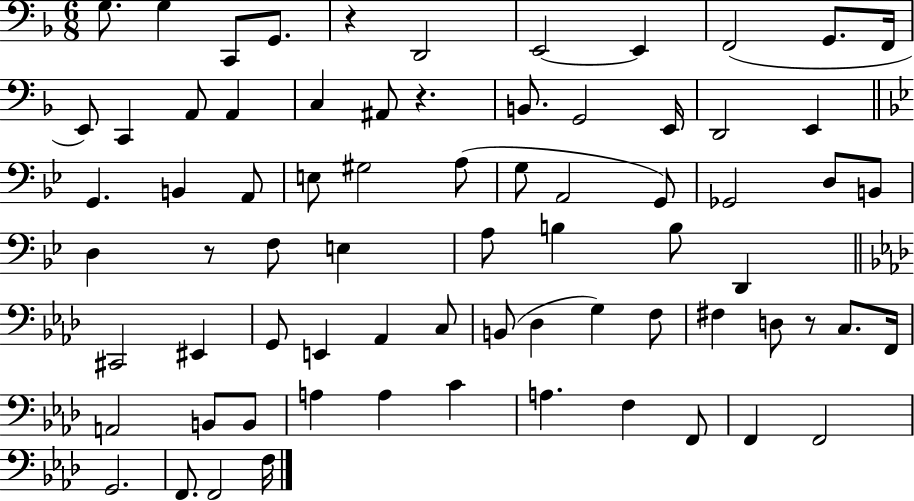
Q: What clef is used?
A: bass